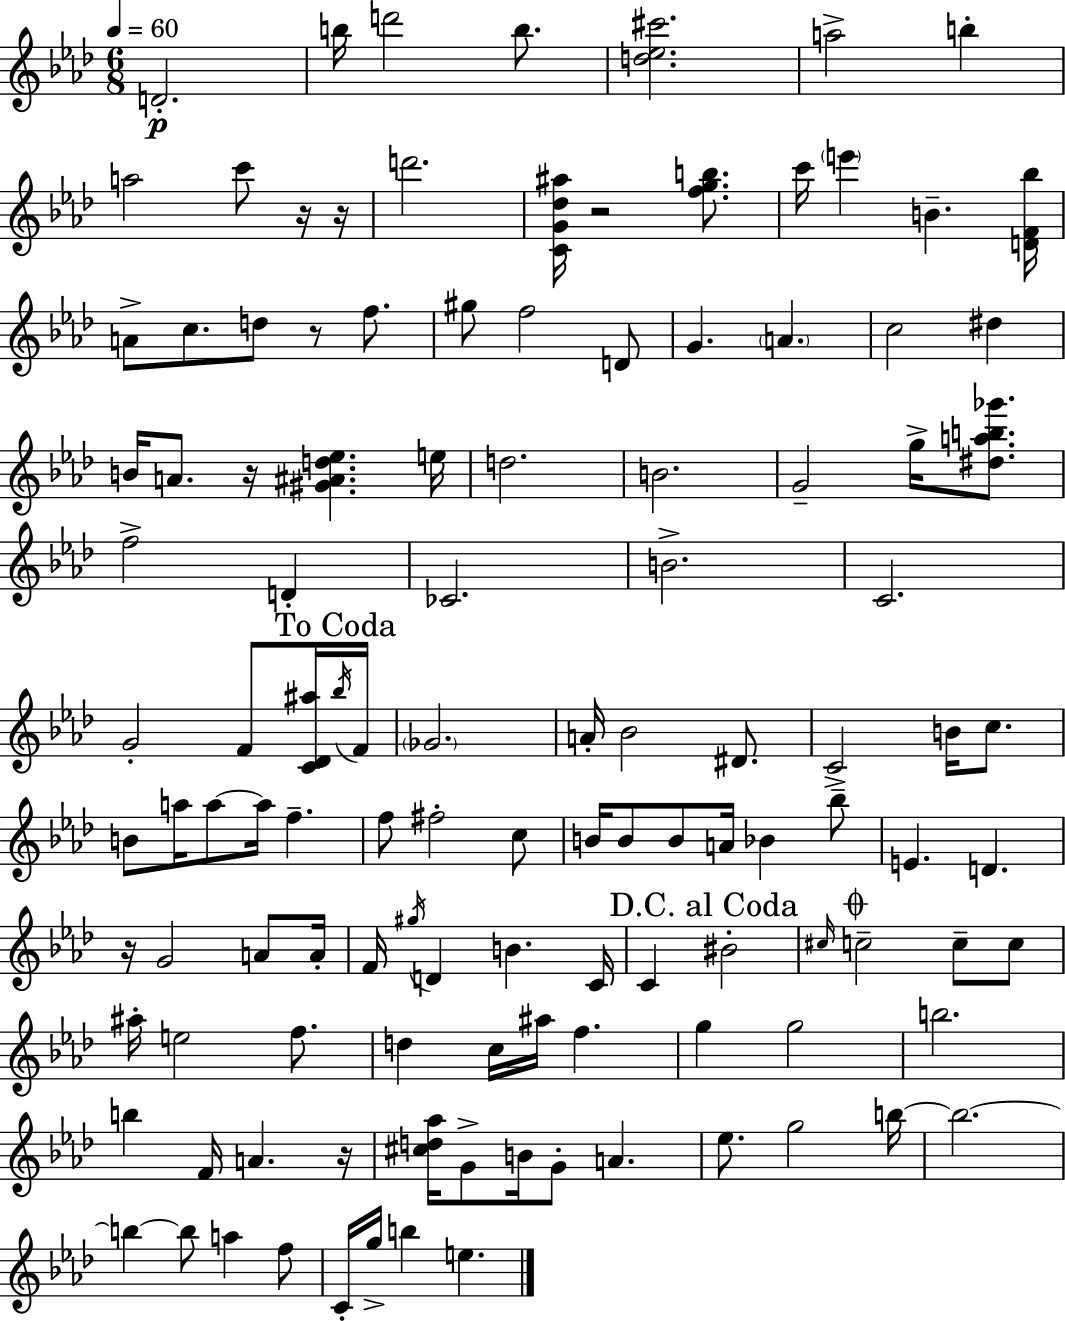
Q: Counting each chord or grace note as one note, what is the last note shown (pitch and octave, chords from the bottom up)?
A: E5